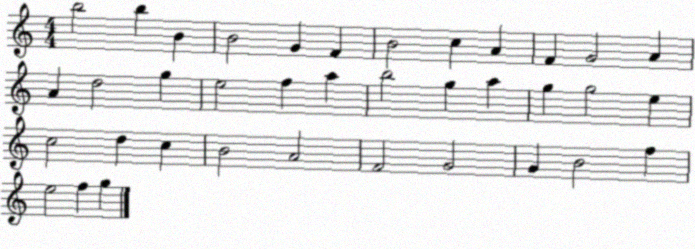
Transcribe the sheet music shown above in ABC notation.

X:1
T:
M:4/4
L:1/8
K:C
b4 b2 B2 | B4 G2 F2 | B4 c2 A2 | F2 G4 A2 |
A2 d4 g2 | e4 f2 a2 | b4 g2 a2 | g2 g4 e2 |
c4 d2 c2 | B4 A4 | F4 G4 | G2 B4 f2 |
e4 f2 g2 |]